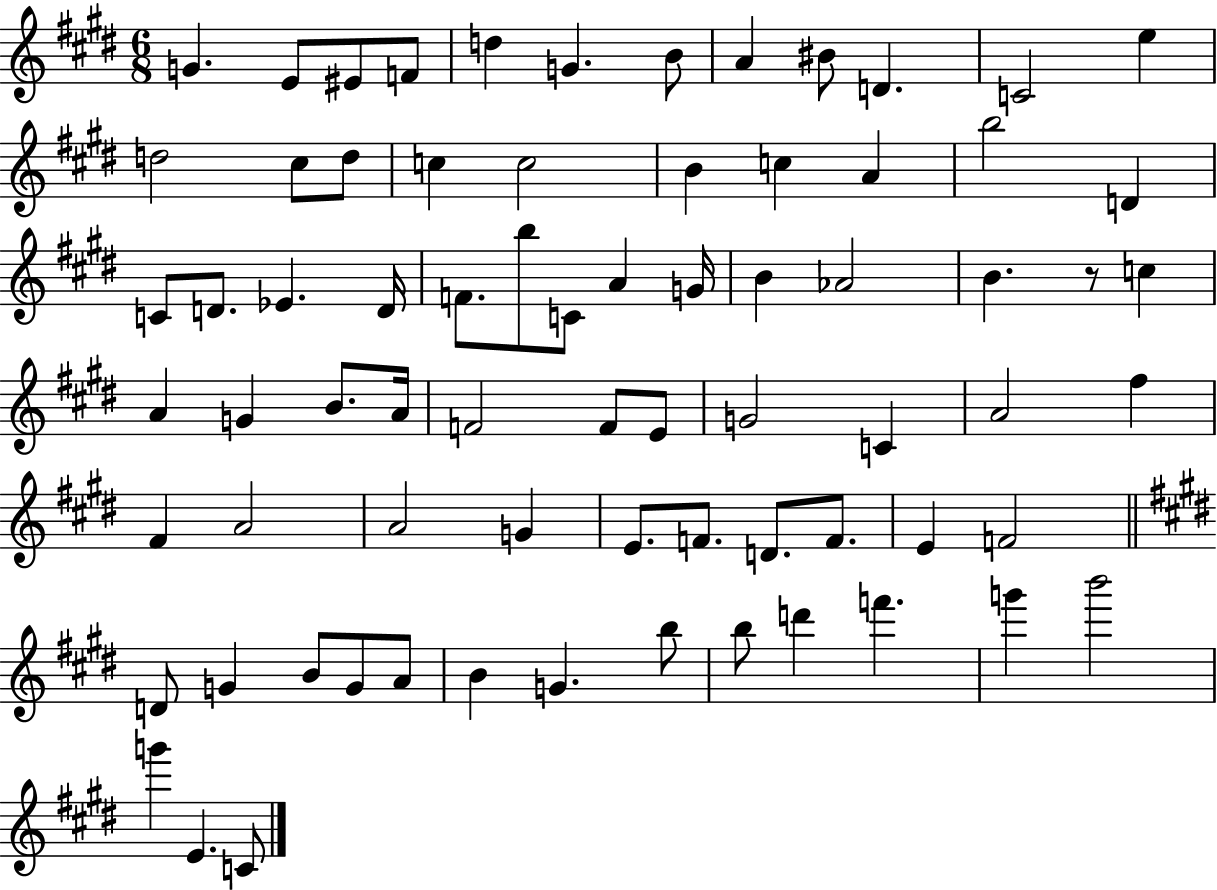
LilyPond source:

{
  \clef treble
  \numericTimeSignature
  \time 6/8
  \key e \major
  g'4. e'8 eis'8 f'8 | d''4 g'4. b'8 | a'4 bis'8 d'4. | c'2 e''4 | \break d''2 cis''8 d''8 | c''4 c''2 | b'4 c''4 a'4 | b''2 d'4 | \break c'8 d'8. ees'4. d'16 | f'8. b''8 c'8 a'4 g'16 | b'4 aes'2 | b'4. r8 c''4 | \break a'4 g'4 b'8. a'16 | f'2 f'8 e'8 | g'2 c'4 | a'2 fis''4 | \break fis'4 a'2 | a'2 g'4 | e'8. f'8. d'8. f'8. | e'4 f'2 | \break \bar "||" \break \key e \major d'8 g'4 b'8 g'8 a'8 | b'4 g'4. b''8 | b''8 d'''4 f'''4. | g'''4 b'''2 | \break g'''4 e'4. c'8 | \bar "|."
}